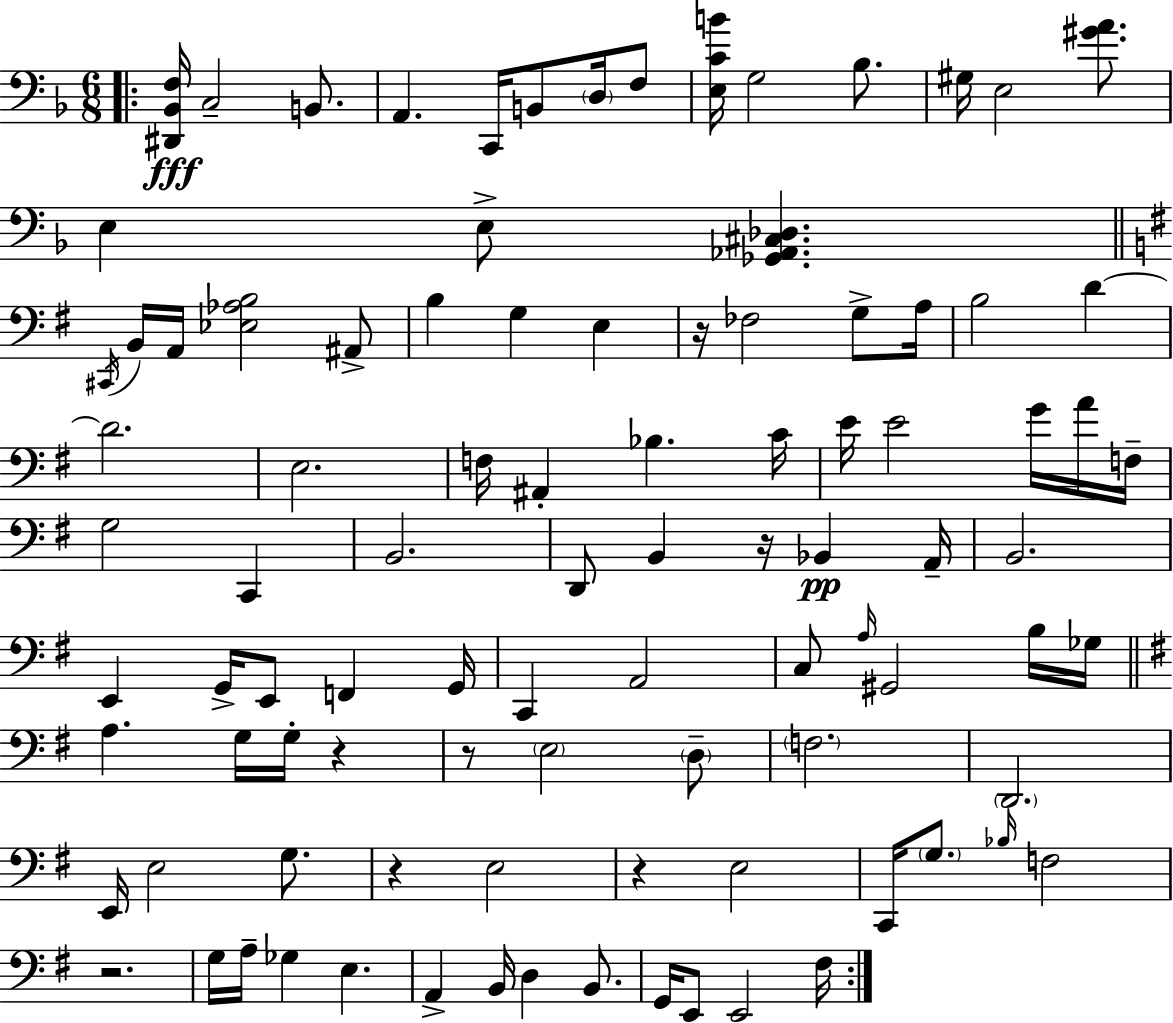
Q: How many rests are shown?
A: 7